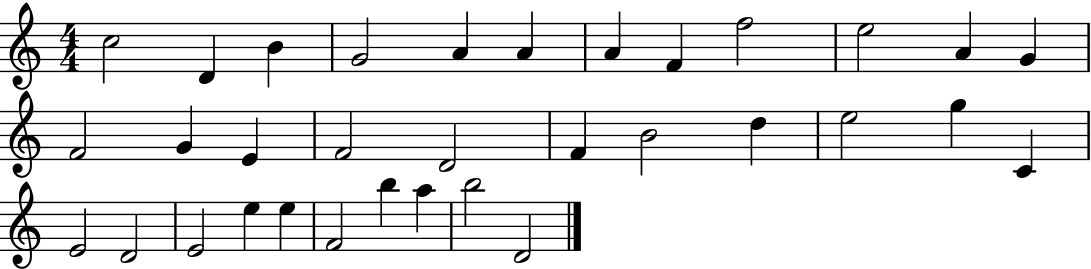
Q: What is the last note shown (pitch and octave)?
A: D4